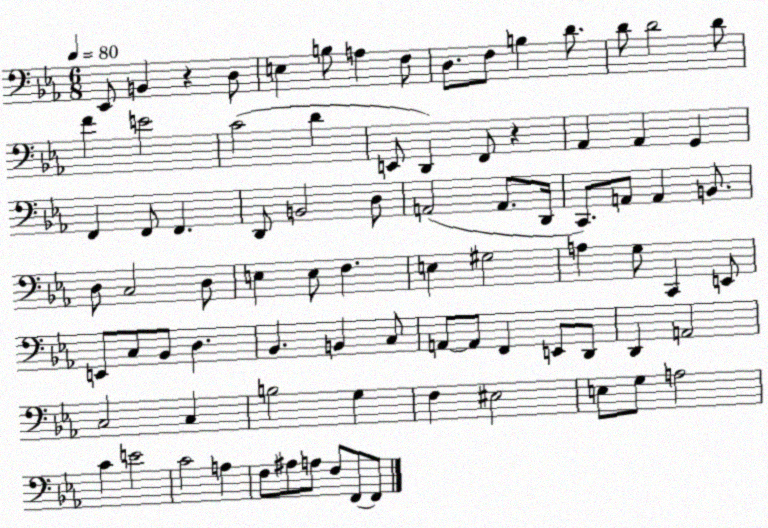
X:1
T:
M:6/8
L:1/8
Q:1/4=80
K:Eb clef=bass
E,, =B,,2 z2 D, | =E,2 =B, =A,2 F, | D,3/2 F, =B,2 D3/2 | D D4 D |
F2 =E4 | (C4 D2 | =E,, D,,2) F,, z2 | A,,2 A,,2 G,,2 |
F,,2 F,, F,,3 | D,, =B,,4 D, | (=A,,4 =A,,3/2 D,,/2 | C,,3/2) =A,, =A,,2 =B,,3/2 |
D, C,4 D, | =E,2 =E, F,3 | =E,2 ^G,4 | =A,2 G, C,,2 =E,, |
=E,, C, B,, D,3 | B,,3 =B,,2 C, | =A,,- =A,, F,,2 =E,, D,, | D,,2 =A,,4 |
C,4 C,2 | =B,4 G,2 | F,2 ^E,4 | =E, G, =A,4 |
C2 =E4 | C4 =A,2 | F, ^A, =A, F, F,,- F,, |]